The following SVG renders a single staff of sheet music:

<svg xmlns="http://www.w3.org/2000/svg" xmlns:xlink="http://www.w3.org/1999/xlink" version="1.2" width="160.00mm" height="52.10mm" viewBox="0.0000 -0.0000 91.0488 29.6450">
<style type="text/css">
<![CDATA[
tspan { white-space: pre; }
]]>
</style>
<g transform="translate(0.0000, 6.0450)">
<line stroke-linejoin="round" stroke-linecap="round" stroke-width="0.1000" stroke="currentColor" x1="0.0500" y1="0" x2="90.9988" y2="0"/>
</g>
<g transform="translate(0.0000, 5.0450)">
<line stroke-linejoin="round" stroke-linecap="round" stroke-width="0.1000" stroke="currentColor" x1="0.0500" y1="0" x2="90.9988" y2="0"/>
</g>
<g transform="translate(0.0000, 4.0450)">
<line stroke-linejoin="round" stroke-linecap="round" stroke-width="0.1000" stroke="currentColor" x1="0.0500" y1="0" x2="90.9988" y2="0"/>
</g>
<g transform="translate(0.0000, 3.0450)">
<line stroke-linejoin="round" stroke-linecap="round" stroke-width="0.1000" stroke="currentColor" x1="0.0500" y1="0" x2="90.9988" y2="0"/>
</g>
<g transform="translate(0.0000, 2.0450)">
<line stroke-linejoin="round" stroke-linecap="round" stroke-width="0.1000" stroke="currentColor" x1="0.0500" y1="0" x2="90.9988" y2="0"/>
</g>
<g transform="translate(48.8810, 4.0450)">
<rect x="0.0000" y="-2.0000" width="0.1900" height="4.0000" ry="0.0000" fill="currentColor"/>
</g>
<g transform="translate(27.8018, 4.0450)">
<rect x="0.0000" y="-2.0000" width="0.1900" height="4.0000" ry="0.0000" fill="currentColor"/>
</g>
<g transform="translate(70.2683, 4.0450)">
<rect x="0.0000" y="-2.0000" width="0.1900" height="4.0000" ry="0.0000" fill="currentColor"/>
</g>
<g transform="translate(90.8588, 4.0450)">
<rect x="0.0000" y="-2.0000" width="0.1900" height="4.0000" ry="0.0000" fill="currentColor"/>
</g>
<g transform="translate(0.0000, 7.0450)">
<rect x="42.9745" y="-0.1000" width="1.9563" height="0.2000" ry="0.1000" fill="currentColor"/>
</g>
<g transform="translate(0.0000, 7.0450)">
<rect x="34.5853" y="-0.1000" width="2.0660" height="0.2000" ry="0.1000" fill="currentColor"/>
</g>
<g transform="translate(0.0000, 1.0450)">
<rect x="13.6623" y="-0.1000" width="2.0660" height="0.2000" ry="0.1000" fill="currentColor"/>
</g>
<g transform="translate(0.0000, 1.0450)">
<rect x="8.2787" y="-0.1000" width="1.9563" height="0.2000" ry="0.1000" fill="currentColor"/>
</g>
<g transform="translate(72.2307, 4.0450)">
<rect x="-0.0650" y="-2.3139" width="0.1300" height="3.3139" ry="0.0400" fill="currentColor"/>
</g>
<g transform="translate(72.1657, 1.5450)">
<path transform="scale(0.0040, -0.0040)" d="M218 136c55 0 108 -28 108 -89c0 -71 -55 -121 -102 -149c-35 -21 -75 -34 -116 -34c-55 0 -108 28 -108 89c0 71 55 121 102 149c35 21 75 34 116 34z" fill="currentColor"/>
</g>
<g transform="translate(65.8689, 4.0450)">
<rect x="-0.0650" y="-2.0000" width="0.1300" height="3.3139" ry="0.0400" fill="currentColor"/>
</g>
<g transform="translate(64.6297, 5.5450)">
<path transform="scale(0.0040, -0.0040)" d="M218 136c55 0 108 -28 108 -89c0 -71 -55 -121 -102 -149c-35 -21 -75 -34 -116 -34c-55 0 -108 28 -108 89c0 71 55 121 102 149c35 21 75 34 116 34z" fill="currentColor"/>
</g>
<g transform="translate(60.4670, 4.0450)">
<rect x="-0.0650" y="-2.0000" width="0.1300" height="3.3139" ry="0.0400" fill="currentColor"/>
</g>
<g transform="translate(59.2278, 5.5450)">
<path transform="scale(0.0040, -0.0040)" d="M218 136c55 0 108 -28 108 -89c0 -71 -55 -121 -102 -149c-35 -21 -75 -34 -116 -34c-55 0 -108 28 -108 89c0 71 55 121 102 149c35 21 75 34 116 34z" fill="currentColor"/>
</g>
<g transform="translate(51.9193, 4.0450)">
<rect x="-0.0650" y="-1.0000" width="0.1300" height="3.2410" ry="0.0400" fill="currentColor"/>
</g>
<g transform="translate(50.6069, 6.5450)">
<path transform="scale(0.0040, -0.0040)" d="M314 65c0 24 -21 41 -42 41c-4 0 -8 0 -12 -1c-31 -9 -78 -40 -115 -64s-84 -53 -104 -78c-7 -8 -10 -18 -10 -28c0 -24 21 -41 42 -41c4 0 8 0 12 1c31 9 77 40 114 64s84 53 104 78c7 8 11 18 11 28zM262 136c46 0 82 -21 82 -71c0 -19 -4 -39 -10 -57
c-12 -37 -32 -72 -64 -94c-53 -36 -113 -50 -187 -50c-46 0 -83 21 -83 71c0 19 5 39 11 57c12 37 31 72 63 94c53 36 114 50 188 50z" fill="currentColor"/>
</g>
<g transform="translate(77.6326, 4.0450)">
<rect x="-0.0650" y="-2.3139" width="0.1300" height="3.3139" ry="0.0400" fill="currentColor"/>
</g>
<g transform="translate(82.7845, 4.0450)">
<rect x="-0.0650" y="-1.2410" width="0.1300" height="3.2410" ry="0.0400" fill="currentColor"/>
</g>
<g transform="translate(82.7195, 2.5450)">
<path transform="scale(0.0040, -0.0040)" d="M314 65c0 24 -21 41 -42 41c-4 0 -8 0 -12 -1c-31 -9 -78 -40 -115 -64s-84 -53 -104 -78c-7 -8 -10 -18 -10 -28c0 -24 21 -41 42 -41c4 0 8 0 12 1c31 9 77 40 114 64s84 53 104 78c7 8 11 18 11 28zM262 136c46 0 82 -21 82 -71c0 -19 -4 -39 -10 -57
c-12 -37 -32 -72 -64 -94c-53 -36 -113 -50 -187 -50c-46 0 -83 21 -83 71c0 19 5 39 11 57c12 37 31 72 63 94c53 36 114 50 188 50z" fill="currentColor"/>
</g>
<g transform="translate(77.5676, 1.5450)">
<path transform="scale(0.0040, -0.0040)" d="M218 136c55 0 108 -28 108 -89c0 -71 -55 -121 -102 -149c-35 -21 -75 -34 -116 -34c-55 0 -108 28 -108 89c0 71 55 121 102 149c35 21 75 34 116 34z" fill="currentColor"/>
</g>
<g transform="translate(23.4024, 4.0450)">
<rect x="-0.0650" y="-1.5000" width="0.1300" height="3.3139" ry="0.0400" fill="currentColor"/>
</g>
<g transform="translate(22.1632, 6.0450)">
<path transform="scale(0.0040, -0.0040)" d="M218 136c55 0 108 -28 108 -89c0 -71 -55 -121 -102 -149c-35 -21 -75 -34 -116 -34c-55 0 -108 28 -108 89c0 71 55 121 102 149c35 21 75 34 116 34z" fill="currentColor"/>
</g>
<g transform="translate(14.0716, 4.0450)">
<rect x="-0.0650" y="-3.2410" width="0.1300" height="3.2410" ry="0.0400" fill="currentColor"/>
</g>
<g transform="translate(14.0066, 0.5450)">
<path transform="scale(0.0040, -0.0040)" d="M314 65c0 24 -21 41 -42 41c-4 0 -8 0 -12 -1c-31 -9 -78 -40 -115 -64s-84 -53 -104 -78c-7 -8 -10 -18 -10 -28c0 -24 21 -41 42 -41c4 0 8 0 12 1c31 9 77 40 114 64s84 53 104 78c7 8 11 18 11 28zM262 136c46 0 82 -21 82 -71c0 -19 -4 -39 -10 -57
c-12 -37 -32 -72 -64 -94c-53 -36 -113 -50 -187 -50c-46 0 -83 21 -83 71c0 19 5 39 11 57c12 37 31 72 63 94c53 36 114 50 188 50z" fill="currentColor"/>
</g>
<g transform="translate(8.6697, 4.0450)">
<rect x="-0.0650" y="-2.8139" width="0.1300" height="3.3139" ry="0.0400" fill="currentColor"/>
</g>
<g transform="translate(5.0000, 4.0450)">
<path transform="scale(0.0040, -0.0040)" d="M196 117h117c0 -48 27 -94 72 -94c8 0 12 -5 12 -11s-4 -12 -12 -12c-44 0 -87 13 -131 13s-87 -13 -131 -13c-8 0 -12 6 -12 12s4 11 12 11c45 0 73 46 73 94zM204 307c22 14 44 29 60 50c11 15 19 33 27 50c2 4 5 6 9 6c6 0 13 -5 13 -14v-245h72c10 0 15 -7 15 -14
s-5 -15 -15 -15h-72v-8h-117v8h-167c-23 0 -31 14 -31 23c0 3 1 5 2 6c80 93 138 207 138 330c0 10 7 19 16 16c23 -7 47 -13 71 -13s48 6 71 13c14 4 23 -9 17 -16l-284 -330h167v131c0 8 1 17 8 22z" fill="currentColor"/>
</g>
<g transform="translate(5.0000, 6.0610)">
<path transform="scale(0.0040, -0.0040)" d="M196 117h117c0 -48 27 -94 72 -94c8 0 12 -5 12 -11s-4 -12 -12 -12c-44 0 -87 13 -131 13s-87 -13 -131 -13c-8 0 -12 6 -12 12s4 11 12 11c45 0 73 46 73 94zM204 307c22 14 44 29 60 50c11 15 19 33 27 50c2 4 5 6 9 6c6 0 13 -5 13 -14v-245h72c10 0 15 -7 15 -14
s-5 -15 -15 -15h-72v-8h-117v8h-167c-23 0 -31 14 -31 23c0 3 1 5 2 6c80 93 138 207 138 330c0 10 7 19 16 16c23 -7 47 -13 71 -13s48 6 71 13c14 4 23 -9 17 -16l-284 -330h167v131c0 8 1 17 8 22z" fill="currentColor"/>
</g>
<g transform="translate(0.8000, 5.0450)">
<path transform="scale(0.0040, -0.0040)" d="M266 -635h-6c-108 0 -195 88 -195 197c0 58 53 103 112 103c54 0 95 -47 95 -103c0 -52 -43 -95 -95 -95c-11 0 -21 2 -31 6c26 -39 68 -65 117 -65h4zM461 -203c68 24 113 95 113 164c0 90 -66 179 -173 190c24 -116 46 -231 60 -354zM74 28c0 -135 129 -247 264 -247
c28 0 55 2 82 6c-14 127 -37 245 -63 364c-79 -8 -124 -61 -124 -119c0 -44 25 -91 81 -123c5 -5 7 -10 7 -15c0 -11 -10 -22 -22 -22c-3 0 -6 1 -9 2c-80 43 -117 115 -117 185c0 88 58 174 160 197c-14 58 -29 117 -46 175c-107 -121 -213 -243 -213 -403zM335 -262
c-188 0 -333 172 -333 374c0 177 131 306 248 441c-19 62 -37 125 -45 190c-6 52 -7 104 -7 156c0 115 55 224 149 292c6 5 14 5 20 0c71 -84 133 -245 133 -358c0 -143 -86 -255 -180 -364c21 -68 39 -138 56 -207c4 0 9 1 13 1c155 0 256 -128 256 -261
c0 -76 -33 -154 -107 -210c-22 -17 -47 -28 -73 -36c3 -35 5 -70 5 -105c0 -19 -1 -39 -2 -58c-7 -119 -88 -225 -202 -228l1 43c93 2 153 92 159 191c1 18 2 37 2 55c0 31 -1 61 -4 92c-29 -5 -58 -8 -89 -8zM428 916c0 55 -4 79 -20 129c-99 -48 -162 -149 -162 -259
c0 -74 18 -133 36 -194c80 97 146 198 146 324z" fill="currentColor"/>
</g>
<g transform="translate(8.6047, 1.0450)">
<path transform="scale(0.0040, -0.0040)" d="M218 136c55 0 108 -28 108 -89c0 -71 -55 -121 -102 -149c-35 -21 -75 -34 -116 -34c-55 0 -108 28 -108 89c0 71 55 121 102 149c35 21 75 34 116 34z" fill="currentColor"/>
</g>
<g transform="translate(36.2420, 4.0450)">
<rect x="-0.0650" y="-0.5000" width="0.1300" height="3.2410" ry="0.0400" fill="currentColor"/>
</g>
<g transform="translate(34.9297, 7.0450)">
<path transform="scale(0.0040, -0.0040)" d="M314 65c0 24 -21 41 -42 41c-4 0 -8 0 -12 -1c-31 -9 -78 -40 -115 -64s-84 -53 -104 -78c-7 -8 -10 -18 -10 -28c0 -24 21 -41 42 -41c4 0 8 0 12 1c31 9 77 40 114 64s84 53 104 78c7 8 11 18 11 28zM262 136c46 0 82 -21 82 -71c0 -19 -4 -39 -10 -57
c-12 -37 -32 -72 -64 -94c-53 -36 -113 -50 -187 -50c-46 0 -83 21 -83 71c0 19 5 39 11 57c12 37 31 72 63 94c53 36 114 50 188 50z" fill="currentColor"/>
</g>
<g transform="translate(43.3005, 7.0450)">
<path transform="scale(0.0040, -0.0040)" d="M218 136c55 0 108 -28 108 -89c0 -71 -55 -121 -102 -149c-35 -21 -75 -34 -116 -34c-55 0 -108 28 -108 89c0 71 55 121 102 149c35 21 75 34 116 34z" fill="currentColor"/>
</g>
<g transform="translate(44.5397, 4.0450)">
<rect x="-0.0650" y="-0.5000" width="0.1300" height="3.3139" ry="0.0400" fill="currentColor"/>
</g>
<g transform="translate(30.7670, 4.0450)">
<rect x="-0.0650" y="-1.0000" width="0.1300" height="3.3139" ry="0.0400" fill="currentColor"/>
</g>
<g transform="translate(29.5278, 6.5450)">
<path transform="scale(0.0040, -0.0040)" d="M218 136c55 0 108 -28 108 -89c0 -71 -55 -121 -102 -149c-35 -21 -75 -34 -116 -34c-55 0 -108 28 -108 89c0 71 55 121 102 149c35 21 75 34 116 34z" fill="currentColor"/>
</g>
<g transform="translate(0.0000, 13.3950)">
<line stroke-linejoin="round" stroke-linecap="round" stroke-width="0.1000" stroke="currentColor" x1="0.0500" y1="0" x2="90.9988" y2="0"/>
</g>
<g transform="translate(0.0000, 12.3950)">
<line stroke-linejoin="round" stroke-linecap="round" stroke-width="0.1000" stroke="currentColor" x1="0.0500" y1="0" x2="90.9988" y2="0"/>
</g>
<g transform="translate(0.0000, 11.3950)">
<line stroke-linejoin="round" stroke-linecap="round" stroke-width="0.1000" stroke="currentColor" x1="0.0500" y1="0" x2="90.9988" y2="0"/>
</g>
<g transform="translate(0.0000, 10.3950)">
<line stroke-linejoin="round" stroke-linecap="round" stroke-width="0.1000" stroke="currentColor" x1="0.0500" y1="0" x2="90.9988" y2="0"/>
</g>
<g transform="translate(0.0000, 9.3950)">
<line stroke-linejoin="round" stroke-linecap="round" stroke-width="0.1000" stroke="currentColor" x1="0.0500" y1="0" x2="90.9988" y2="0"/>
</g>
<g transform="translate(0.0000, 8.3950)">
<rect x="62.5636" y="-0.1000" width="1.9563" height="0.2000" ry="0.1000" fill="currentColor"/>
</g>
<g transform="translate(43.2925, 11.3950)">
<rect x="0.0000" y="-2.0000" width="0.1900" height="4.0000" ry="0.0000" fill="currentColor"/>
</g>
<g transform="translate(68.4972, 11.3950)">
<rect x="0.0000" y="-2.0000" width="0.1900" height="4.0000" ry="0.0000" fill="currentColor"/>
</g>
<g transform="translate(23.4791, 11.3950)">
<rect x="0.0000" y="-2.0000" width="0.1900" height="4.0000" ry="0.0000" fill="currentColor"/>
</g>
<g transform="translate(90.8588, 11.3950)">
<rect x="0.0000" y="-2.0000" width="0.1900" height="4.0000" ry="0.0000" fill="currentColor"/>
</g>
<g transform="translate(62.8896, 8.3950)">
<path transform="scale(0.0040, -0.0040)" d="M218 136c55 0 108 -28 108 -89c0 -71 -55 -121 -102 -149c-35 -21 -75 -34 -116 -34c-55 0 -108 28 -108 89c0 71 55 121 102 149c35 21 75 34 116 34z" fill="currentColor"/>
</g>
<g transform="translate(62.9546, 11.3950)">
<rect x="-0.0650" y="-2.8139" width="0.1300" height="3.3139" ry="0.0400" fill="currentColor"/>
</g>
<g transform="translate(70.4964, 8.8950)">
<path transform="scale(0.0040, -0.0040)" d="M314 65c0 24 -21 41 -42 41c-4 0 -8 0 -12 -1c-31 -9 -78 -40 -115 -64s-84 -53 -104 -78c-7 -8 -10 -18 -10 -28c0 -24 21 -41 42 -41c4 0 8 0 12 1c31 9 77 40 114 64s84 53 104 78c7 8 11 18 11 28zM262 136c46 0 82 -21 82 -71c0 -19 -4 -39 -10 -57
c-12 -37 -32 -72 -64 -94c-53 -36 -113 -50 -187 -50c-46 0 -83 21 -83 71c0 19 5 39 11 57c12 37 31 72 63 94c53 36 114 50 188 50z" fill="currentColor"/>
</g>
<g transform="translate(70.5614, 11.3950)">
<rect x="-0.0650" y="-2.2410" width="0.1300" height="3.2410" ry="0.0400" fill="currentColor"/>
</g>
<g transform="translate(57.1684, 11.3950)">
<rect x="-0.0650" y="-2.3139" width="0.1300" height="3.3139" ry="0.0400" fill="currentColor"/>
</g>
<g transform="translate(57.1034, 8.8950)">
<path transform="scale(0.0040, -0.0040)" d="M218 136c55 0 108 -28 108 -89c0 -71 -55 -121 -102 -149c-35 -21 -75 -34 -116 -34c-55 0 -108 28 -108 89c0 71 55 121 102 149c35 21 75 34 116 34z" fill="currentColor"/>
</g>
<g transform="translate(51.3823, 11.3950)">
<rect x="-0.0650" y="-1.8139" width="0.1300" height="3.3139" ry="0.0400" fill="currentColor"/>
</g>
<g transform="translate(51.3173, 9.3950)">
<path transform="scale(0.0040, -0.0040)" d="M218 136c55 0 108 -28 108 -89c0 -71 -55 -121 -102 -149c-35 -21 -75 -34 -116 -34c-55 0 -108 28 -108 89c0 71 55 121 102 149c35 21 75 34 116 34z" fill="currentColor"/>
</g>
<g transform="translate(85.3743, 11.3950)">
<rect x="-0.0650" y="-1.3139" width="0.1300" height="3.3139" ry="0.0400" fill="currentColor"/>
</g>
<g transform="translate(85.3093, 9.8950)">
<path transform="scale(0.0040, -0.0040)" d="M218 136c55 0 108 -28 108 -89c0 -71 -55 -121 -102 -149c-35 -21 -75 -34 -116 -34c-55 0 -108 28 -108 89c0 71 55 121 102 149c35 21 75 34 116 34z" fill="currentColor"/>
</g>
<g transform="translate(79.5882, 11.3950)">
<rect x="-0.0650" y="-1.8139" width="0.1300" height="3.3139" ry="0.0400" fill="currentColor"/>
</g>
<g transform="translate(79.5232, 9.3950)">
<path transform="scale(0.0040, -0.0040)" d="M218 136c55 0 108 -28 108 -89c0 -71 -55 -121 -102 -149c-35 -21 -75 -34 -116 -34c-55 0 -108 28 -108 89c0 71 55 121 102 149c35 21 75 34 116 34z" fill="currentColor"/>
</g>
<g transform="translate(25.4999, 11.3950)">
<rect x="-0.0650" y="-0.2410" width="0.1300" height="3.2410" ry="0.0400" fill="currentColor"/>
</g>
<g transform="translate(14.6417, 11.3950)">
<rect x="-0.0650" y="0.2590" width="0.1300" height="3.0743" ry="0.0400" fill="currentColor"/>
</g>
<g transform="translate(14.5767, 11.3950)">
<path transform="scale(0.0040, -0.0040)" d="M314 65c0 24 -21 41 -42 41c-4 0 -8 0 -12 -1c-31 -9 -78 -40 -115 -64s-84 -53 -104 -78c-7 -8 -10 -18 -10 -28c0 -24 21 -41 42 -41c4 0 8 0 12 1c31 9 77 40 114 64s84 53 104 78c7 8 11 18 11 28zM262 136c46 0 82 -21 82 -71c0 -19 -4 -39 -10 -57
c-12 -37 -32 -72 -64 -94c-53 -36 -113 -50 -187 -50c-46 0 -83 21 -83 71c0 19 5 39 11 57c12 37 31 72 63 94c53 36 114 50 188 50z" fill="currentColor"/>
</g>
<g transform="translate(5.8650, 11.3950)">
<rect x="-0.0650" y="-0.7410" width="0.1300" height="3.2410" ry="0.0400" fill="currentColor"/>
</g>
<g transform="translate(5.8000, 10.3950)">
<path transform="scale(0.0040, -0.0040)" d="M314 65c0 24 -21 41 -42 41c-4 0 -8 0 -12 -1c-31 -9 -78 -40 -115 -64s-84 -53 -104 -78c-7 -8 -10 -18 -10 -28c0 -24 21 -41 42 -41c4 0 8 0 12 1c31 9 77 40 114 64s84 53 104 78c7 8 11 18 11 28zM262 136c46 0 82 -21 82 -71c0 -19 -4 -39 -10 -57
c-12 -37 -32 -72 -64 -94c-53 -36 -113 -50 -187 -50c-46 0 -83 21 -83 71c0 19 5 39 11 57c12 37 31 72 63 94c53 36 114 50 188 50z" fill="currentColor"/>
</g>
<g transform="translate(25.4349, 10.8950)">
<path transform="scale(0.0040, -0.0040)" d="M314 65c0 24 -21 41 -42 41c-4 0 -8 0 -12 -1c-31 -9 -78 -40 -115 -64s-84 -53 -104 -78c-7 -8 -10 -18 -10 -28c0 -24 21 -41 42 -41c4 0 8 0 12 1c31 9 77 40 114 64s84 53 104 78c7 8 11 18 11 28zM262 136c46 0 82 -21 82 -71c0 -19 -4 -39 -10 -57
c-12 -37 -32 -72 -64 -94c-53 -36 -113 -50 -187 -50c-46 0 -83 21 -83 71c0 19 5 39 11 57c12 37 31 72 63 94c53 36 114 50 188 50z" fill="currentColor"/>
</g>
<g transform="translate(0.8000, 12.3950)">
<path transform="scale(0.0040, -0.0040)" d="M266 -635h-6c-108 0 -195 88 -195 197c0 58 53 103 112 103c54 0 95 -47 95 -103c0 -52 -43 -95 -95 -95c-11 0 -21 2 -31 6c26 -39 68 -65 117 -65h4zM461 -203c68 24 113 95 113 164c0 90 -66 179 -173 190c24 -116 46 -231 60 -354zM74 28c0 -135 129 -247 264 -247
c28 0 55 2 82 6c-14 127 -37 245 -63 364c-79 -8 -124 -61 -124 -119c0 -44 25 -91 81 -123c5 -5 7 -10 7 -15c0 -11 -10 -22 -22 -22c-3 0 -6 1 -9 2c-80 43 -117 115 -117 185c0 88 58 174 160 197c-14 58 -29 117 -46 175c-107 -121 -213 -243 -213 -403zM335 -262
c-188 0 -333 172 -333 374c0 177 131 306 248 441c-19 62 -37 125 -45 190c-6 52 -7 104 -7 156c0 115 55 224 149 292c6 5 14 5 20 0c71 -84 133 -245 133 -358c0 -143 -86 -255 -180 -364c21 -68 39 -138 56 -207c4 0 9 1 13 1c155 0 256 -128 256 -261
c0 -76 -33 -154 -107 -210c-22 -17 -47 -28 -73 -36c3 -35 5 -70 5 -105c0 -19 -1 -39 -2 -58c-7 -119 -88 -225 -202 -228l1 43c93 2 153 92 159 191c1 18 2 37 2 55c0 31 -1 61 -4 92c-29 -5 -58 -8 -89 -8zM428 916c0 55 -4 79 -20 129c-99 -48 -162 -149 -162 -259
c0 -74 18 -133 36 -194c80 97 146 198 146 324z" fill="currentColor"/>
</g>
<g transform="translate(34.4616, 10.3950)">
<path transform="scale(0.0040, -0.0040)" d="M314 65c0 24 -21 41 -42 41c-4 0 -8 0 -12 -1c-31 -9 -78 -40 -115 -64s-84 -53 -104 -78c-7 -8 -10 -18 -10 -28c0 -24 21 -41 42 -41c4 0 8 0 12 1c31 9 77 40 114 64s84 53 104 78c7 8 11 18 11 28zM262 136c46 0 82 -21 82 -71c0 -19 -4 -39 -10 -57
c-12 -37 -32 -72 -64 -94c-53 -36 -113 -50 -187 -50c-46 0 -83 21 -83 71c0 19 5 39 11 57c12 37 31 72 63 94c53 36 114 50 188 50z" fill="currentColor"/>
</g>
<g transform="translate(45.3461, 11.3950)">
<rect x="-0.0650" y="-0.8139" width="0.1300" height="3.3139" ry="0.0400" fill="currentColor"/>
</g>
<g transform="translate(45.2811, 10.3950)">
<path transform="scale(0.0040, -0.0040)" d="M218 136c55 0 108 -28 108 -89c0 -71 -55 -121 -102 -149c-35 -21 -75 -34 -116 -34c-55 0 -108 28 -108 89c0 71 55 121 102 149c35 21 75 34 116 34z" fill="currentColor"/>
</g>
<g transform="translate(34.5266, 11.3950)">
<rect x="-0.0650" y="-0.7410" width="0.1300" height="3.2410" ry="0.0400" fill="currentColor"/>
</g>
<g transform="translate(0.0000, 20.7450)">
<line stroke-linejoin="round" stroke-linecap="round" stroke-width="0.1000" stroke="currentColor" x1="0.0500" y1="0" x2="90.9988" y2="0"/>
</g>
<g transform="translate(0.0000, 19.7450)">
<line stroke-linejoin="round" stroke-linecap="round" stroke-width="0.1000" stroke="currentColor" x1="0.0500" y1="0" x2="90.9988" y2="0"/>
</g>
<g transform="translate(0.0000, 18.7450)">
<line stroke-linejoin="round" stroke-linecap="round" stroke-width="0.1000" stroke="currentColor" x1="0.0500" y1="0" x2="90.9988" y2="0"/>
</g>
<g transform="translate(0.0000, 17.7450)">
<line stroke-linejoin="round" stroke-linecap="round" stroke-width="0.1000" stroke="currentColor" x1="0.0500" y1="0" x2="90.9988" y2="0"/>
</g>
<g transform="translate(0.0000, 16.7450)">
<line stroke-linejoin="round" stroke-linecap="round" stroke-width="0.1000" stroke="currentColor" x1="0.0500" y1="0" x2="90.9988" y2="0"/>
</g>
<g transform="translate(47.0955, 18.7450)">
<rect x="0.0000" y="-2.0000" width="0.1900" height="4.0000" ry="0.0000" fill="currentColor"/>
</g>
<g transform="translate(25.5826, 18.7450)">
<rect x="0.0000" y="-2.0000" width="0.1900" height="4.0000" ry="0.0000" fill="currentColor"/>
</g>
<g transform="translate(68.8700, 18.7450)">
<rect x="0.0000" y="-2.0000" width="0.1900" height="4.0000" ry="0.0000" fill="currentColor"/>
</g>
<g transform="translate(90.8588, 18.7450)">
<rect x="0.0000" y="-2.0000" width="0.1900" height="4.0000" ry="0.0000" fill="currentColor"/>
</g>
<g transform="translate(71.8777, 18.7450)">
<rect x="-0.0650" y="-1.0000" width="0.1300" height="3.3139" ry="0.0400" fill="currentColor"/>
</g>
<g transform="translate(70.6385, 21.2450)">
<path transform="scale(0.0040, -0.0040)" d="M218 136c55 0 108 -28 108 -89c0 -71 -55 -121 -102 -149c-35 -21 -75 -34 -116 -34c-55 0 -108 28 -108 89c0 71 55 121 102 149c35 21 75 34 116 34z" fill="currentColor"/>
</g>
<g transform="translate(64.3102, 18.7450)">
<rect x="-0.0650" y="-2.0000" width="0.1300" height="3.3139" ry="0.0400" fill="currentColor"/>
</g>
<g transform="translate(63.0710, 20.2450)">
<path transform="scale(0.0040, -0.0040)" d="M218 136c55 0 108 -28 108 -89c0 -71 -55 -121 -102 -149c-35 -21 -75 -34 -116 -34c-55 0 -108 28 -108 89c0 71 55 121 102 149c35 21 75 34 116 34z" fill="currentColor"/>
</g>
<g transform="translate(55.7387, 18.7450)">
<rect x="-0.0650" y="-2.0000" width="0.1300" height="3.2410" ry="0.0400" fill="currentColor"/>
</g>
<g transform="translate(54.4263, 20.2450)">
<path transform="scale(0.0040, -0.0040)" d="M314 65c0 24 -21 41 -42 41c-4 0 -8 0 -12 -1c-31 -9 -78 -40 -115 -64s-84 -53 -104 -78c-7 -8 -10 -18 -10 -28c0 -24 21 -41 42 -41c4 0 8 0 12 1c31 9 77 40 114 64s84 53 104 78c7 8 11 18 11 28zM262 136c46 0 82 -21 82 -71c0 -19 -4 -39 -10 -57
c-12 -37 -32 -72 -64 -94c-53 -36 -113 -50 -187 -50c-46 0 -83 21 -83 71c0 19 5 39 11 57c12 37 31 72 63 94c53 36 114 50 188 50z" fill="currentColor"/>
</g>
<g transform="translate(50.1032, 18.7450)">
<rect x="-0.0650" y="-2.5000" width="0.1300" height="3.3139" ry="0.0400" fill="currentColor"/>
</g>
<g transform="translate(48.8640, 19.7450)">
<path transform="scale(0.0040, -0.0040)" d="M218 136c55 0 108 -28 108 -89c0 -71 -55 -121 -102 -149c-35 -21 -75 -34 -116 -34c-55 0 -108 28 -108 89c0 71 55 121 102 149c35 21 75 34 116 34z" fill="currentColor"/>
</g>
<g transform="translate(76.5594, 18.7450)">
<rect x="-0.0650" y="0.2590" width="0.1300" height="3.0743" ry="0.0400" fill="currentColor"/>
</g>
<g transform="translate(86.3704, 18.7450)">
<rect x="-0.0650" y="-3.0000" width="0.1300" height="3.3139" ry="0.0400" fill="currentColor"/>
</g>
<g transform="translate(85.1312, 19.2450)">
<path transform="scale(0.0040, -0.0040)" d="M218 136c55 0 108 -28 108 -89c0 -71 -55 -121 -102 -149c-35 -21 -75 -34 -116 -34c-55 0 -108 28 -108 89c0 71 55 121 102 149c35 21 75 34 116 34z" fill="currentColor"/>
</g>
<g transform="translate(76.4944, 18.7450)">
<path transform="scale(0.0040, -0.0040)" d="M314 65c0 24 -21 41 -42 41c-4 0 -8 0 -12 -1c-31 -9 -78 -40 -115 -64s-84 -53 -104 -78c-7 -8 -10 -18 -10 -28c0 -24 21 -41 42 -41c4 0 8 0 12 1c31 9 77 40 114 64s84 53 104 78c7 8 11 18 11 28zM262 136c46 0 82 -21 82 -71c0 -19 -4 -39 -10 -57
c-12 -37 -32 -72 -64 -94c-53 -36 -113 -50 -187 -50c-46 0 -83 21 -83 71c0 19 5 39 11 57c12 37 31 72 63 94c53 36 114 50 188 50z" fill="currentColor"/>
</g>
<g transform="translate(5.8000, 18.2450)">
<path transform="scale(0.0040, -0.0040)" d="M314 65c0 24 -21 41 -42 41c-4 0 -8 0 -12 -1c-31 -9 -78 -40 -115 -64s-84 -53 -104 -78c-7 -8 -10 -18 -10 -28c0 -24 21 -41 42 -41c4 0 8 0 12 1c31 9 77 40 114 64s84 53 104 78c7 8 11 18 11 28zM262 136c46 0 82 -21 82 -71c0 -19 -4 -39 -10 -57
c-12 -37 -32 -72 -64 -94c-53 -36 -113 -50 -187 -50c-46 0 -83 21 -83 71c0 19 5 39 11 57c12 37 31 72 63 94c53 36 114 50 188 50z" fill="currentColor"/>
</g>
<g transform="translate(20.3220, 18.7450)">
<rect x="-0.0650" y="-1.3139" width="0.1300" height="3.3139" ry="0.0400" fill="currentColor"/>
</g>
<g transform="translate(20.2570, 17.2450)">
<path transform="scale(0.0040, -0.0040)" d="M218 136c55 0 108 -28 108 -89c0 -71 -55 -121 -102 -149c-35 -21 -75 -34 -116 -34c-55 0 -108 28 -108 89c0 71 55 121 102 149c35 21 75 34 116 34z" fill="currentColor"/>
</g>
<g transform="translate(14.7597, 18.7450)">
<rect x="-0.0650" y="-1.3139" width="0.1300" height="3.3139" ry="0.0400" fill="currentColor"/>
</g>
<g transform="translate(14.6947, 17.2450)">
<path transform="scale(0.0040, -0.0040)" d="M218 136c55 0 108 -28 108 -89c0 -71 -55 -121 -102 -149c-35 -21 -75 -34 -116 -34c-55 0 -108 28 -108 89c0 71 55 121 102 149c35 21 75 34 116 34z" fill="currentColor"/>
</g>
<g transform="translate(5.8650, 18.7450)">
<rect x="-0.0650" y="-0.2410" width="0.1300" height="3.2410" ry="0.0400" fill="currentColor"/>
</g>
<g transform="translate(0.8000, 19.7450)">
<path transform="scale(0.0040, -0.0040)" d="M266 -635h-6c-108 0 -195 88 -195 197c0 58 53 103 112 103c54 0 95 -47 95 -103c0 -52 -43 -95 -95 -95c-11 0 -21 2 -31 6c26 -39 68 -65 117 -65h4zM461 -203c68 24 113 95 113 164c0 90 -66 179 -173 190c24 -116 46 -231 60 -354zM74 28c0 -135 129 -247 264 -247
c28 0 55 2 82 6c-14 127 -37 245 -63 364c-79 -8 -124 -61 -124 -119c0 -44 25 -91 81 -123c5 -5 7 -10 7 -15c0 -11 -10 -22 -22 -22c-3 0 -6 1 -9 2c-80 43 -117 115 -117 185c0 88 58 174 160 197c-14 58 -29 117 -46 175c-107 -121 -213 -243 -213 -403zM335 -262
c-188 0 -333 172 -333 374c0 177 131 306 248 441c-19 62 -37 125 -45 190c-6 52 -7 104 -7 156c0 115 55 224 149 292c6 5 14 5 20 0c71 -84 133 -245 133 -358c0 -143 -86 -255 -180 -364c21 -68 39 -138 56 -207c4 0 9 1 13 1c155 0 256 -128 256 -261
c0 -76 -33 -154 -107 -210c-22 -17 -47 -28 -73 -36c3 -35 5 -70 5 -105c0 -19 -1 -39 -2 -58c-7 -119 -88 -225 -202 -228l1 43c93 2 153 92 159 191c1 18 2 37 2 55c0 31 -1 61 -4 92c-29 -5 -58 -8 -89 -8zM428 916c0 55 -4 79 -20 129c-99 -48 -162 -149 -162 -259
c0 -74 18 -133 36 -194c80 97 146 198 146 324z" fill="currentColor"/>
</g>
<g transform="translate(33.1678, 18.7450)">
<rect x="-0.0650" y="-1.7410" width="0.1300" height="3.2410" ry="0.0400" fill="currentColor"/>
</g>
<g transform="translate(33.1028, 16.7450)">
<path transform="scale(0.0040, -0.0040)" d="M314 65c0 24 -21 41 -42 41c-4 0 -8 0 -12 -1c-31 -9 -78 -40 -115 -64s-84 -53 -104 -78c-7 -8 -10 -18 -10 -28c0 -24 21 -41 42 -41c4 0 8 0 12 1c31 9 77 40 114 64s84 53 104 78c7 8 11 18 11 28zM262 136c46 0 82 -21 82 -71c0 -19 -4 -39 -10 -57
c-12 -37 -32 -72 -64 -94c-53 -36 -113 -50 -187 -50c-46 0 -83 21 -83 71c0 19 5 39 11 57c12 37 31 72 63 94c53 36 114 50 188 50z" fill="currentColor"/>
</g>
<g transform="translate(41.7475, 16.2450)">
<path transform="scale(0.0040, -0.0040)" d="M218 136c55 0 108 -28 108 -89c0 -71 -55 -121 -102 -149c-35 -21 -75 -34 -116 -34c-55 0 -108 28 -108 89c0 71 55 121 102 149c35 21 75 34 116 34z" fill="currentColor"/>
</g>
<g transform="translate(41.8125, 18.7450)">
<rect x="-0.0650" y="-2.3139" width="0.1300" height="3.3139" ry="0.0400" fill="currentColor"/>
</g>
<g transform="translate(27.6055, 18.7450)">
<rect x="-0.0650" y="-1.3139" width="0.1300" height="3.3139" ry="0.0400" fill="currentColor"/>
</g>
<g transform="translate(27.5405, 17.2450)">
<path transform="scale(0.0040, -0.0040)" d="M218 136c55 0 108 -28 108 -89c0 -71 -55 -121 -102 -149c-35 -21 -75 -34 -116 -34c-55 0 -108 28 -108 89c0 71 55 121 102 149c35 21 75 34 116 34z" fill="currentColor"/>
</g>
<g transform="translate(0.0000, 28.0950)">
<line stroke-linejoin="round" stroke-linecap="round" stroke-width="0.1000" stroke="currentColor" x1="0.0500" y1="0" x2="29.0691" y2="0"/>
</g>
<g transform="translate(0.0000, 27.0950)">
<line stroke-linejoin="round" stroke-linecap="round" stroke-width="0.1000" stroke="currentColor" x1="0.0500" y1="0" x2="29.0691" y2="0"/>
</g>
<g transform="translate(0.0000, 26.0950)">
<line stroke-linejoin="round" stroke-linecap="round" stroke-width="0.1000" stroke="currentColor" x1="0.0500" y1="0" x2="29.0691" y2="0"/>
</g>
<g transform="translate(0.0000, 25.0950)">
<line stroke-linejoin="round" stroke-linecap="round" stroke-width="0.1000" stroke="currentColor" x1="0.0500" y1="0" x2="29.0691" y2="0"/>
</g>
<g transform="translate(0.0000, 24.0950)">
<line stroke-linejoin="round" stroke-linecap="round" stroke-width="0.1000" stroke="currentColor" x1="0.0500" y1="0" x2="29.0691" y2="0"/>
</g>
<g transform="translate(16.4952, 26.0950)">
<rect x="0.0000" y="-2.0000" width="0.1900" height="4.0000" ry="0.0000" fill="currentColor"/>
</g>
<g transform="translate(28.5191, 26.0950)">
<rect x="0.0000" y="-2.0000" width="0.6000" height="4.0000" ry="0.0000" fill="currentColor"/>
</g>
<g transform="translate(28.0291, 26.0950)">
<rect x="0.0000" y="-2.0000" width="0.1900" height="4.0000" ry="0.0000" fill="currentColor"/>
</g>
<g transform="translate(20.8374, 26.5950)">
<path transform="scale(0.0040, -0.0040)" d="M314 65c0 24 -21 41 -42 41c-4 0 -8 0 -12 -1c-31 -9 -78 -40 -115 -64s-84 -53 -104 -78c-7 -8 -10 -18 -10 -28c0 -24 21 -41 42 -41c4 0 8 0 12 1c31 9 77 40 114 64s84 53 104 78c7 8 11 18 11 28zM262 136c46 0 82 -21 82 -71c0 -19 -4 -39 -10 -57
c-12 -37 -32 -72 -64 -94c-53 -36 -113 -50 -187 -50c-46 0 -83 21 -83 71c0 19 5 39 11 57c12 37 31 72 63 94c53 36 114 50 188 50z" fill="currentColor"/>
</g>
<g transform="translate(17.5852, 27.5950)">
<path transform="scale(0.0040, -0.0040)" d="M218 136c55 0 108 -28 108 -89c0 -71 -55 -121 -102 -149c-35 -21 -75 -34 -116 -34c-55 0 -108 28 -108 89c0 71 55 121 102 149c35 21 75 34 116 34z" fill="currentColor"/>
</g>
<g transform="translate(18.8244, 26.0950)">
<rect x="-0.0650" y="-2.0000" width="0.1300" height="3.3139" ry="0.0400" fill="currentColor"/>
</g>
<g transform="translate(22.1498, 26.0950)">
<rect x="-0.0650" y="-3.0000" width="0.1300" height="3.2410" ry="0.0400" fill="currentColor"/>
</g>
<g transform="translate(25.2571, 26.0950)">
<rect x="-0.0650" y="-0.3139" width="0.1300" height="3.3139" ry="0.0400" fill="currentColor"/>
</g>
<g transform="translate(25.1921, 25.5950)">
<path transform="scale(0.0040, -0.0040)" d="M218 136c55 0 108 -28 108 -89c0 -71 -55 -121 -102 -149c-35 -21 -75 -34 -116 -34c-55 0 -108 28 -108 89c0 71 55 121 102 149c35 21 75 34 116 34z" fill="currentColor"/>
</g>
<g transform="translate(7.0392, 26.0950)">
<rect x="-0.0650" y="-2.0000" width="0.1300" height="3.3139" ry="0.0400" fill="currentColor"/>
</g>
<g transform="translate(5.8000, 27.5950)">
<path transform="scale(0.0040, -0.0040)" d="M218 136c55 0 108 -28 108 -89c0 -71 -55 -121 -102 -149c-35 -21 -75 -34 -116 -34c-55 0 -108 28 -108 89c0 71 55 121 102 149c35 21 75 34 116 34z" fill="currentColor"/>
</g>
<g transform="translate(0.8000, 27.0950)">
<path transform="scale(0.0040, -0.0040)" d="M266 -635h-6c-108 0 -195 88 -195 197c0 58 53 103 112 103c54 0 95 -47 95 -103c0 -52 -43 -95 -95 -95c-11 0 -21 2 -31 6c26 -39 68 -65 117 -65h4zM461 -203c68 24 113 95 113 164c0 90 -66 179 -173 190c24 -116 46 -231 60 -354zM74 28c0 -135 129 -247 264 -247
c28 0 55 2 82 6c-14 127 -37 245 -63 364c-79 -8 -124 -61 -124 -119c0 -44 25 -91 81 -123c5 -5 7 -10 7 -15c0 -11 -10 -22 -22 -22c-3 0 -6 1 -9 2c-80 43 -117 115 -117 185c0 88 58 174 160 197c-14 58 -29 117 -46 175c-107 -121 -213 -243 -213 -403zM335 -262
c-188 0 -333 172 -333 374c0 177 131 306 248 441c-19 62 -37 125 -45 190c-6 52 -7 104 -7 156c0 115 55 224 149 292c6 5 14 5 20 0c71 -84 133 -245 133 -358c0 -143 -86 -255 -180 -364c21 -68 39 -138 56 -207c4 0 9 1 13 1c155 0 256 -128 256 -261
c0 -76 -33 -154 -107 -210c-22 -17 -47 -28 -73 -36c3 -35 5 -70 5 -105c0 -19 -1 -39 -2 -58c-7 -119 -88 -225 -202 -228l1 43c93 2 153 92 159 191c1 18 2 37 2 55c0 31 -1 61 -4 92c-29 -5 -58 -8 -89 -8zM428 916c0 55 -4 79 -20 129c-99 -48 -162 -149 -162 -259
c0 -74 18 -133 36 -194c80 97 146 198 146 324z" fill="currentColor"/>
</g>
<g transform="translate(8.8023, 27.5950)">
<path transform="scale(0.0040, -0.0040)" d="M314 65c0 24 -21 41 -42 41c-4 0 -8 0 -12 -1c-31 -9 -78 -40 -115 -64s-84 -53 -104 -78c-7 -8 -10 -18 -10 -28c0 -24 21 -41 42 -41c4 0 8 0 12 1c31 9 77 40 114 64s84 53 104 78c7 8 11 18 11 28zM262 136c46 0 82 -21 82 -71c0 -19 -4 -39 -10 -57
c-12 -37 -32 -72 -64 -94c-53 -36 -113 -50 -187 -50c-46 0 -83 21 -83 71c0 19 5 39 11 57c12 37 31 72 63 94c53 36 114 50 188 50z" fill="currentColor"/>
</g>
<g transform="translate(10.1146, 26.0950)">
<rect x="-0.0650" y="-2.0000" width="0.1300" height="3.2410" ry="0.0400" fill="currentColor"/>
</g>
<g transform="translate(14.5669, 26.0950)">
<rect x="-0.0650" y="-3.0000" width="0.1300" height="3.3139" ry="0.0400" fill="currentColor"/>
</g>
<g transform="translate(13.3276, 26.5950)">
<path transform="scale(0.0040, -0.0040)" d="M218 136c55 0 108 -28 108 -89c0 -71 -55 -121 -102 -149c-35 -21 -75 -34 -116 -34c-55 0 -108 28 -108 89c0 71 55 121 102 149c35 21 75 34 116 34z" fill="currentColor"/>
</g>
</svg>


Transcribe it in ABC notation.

X:1
T:
M:4/4
L:1/8
K:C
a2 b4 E2 | D2 C4 C2 | D4 F2 F2 | g2 g2 e4 |
d4 B4 | c4 d4 | d2 f2 g2 a2 | g4 f2 e2 |
c4 e2 e2 | e2 f4 g2 | G2 F4 F2 | D2 B4 A2 |
F2 F4 A2 | F2 A4 c2 |]